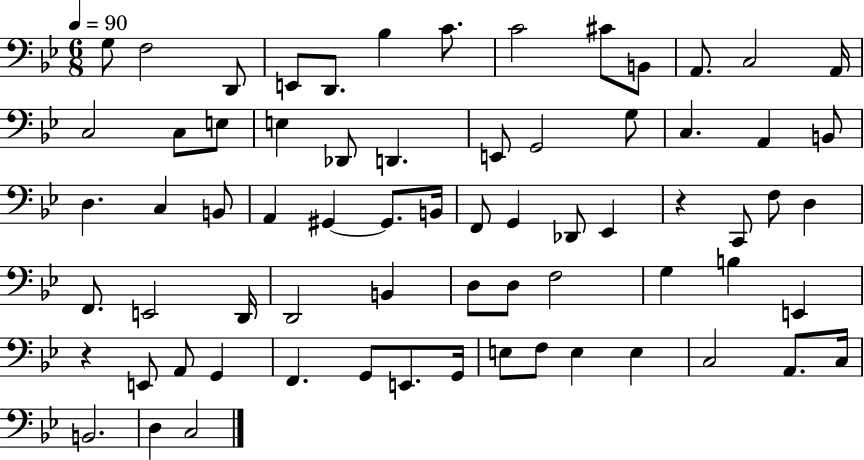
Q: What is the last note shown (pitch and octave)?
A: C3